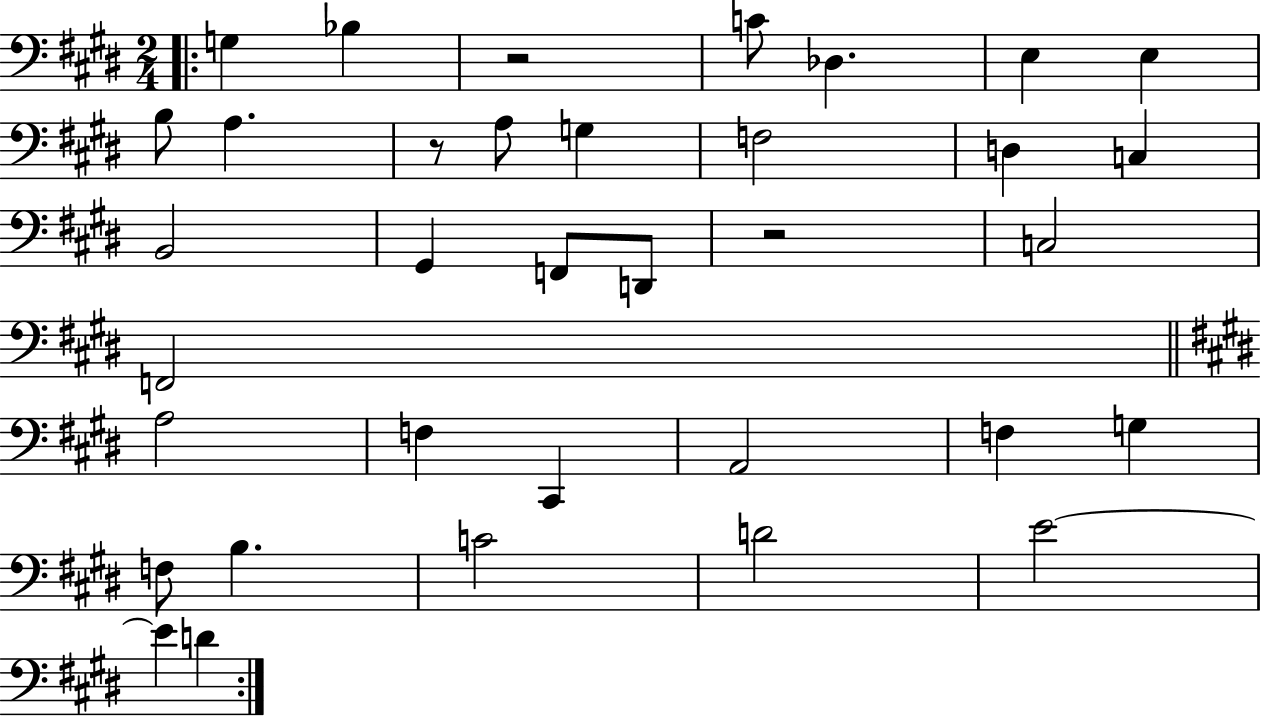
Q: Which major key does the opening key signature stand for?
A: E major